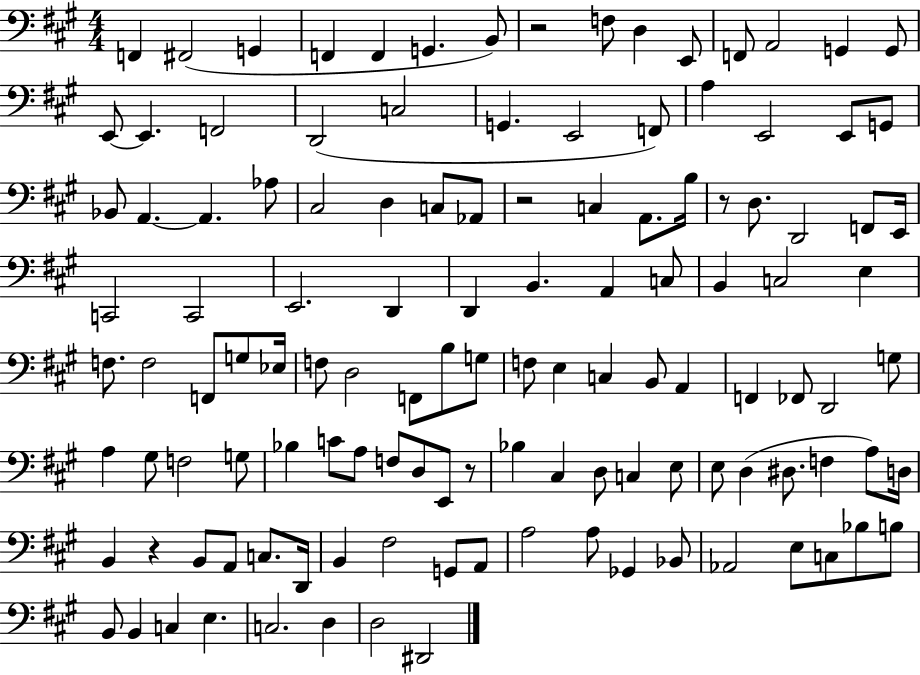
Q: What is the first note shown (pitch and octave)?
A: F2